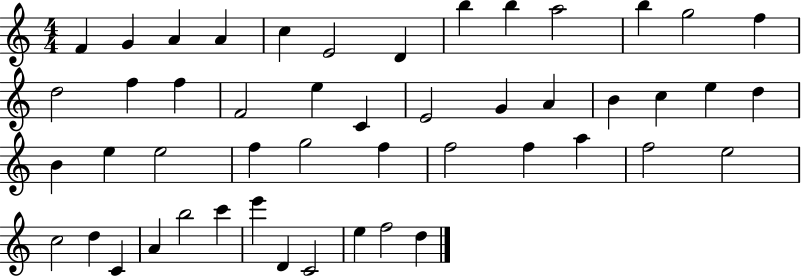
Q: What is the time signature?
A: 4/4